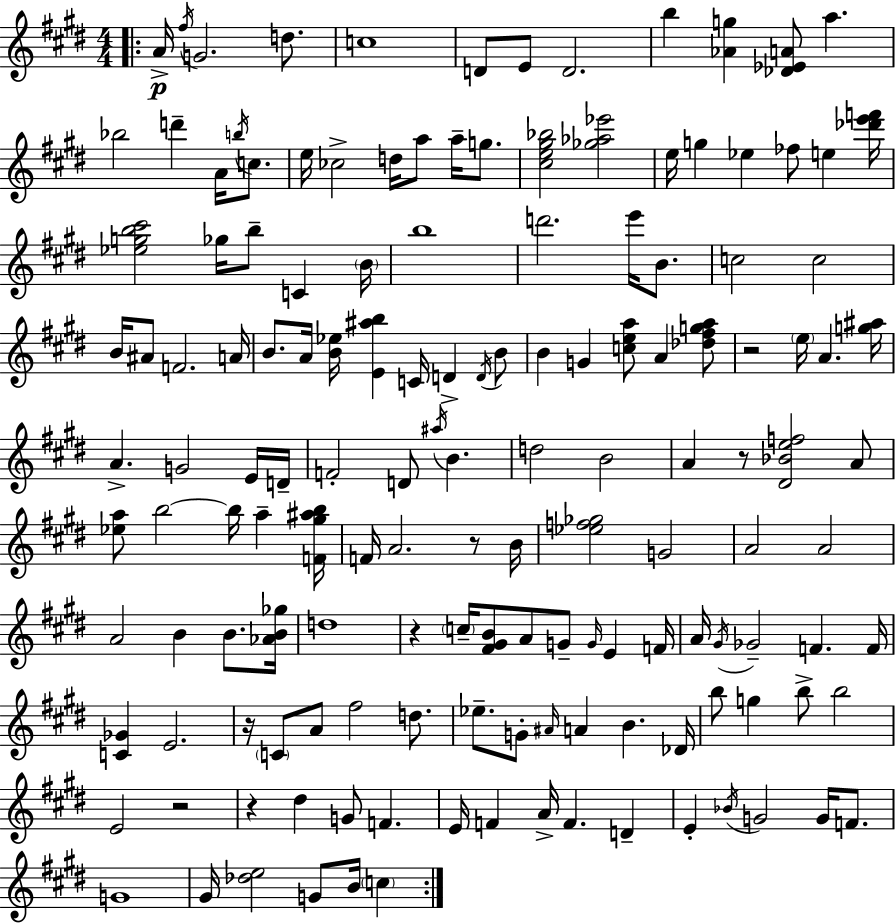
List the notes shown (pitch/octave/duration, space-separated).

A4/s {F#5/s} G4/h. D5/e. C5/w D4/e E4/e D4/h. B5/q [Ab4,G5]/q [Db4,Eb4,A4]/e A5/q. Bb5/h D6/q A4/s {B5/s} C5/e. E5/s Cb5/h D5/s A5/e A5/s G5/e. [C#5,E5,G#5,Bb5]/h [Gb5,Ab5,Eb6]/h E5/s G5/q Eb5/q Fb5/e E5/q [Db6,E6,F6]/s [Eb5,G5,B5,C#6]/h Gb5/s B5/e C4/q B4/s B5/w D6/h. E6/s B4/e. C5/h C5/h B4/s A#4/e F4/h. A4/s B4/e. A4/s [B4,Eb5]/s [E4,A#5,B5]/q C4/s D4/q {D4/s} B4/e B4/q G4/q [C5,E5,A5]/e A4/q [Db5,F#5,G5,A5]/e R/h E5/s A4/q. [G5,A#5]/s A4/q. G4/h E4/s D4/s F4/h D4/e {A#5/s} B4/q. D5/h B4/h A4/q R/e [D#4,Bb4,E5,F5]/h A4/e [Eb5,A5]/e B5/h B5/s A5/q [F4,G#5,A#5,B5]/s F4/s A4/h. R/e B4/s [Eb5,F5,Gb5]/h G4/h A4/h A4/h A4/h B4/q B4/e. [Ab4,B4,Gb5]/s D5/w R/q C5/s [F#4,G#4,B4]/e A4/e G4/e {G4/s} E4/q F4/s A4/s {G#4/s} Gb4/h F4/q. F4/s [C4,Gb4]/q E4/h. R/s C4/e A4/e F#5/h D5/e. Eb5/e. G4/e {A#4/s} A4/q B4/q. Db4/s B5/e G5/q B5/e B5/h E4/h R/h R/q D#5/q G4/e F4/q. E4/s F4/q A4/s F4/q. D4/q E4/q {Bb4/s} G4/h G4/s F4/e. G4/w G#4/s [Db5,E5]/h G4/e B4/s C5/q